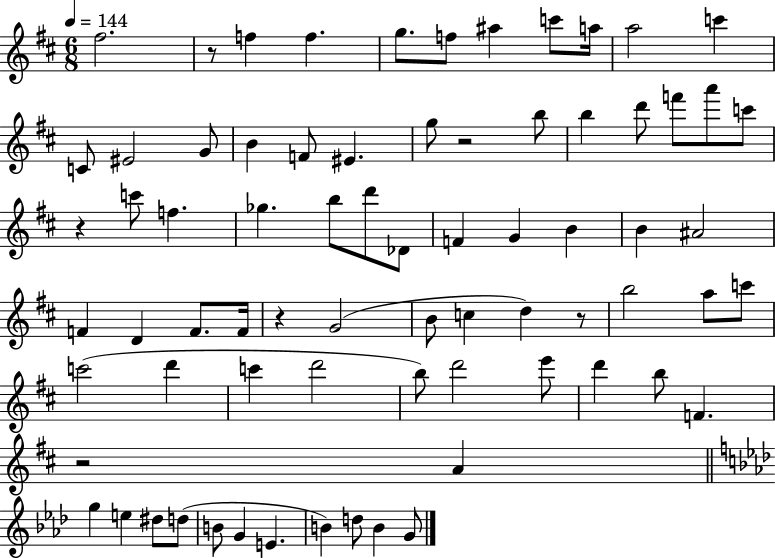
F#5/h. R/e F5/q F5/q. G5/e. F5/e A#5/q C6/e A5/s A5/h C6/q C4/e E#4/h G4/e B4/q F4/e E#4/q. G5/e R/h B5/e B5/q D6/e F6/e A6/e C6/e R/q C6/e F5/q. Gb5/q. B5/e D6/e Db4/e F4/q G4/q B4/q B4/q A#4/h F4/q D4/q F4/e. F4/s R/q G4/h B4/e C5/q D5/q R/e B5/h A5/e C6/e C6/h D6/q C6/q D6/h B5/e D6/h E6/e D6/q B5/e F4/q. R/h A4/q G5/q E5/q D#5/e D5/e B4/e G4/q E4/q. B4/q D5/e B4/q G4/e